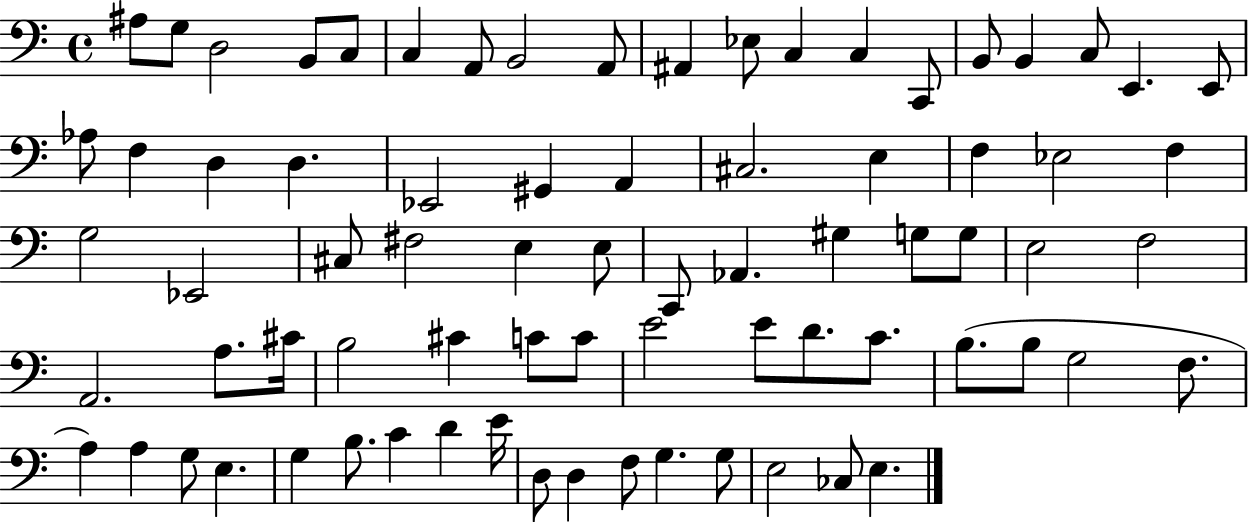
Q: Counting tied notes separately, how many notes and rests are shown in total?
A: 76